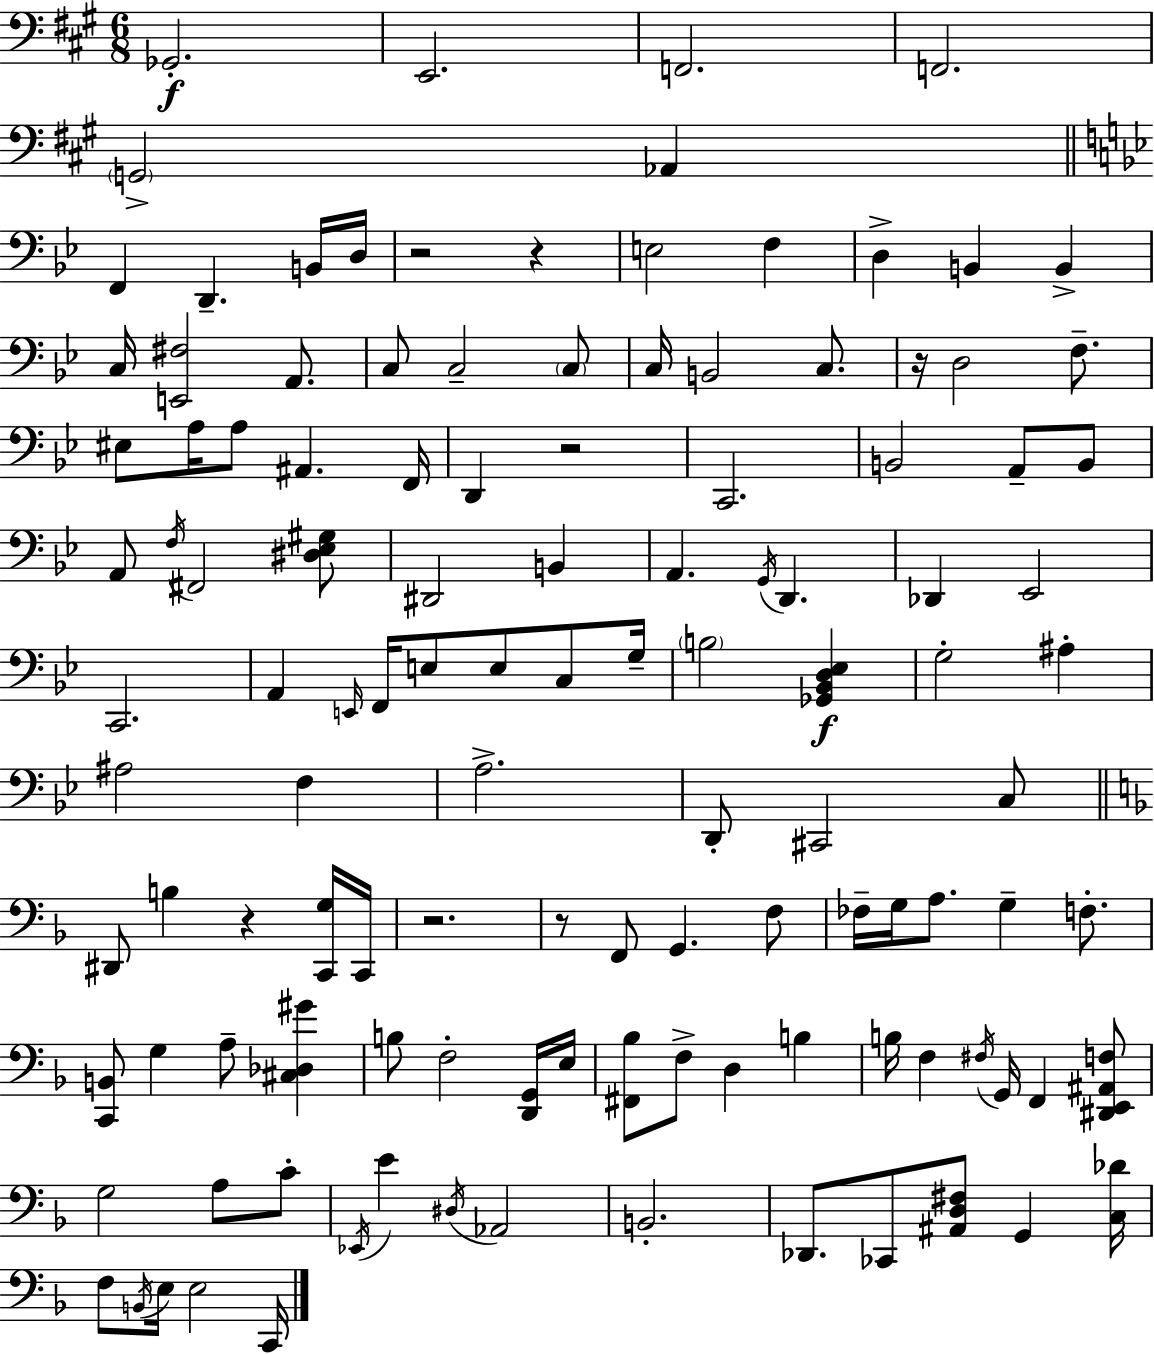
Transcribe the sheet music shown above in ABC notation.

X:1
T:
M:6/8
L:1/8
K:A clef=bass
!f!._G,,6 | E,,6 | =F,,6 | =F,,6 |
!accent!=G,,4 _A,,2 ||
K:Gm clef=bass
F,,2 !tenuto!D,,3 =B,,/2 D,/2 | z4 z2 | =E,4 F,2 | !accent!D,2 =B,,2 !accent!=B,,2 |
C,/2 [=E,,^F,]4 A,,3/2 | C, !tenuto!C,4 C, | C,/2 =B,,4 C,3/2 | z/2 D,4 !tenuto!F,3/2 |
^E, A,/2 A, ^A,,3 F,,/2 | D,,2 z4 | C,,6 | =B,,4 !tenuto!A,, =B,, |
A,, {/F,/2} ^F,,4 [^D,E,^G,] | ^D,,4 =B,,2 | A,,3 {/G,,/2} D,,3 | _D,,2 E,,4 |
C,,6 | A,,2 {=E,,/2} F,,/2 =E, =E, C, !tenuto!G,/2 | =B,4 !f![_G,,_B,,D,E,]2 | .G,4 .^A,2 |
^A,4 F,2 | !accent!A,6 | .D,, ^C,,4 =C, ||
K:Dm clef=bass
^D,, =B,2 z2 [C,,G,]/2 C,,/2 | z6 | z F,, G,,3 F, | !tenuto!_F,/2 G,/2 A,3/2 !tenuto!G,2 .=F,3/2 |
[C,,=B,,] G,2 !tenuto!A, [^C,_D,^G]2 | =B, .F,4 [D,,G,,]/2 E,/2 | [^F,,B,] !accent!=F, D,2 =B,2 | =B,/2 F,2 {/^F,/2} G,,/2 =F,,2 [^D,,E,,^A,,=F,] |
G,4 A, .C | {/_E,,/2} =E2 {/^D,/2} _A,,4 | .=B,,6 | _D,,3/2 _C,, [^A,,=D,^F,] G,,2 [=C,_D]/2 |
F, {/=B,,/2} E,/2 E,4 C,,/2 |]